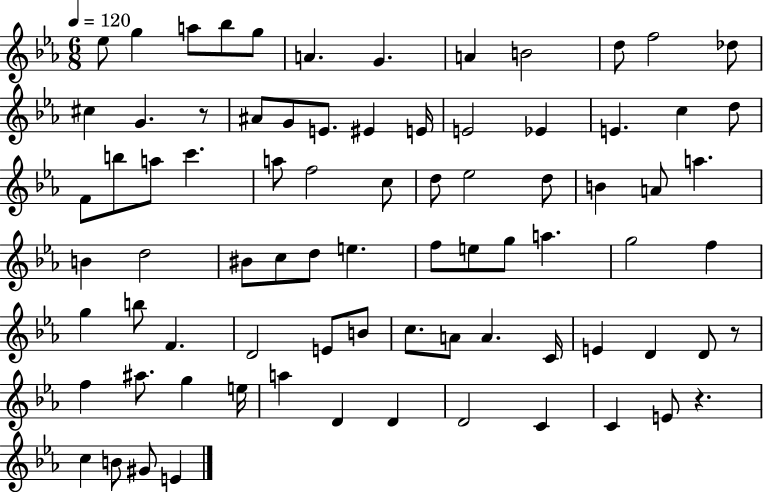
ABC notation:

X:1
T:
M:6/8
L:1/8
Q:1/4=120
K:Eb
e g2 =a b g | =A3 G3 | =A2 =B4 | d f4 _d |
^c2 G3 z | ^A G =E3/2 ^E2 =E/2 | =E4 _E2 | =E3 c2 d |
F =b =a c'3 | =a f4 c | d e4 d | =B2 =A =a3 |
=B2 d4 | ^B c d =e3 | f =e g =a3 | g4 f2 |
g2 =b F3 | D4 =E =B | c3/2 =A =A3 C/2 | =E2 D2 D z |
f2 ^a3/2 g2 =e/2 | =a2 D2 D2 | D4 C2 | C2 =E z3 |
c2 =B ^G =E2 |]